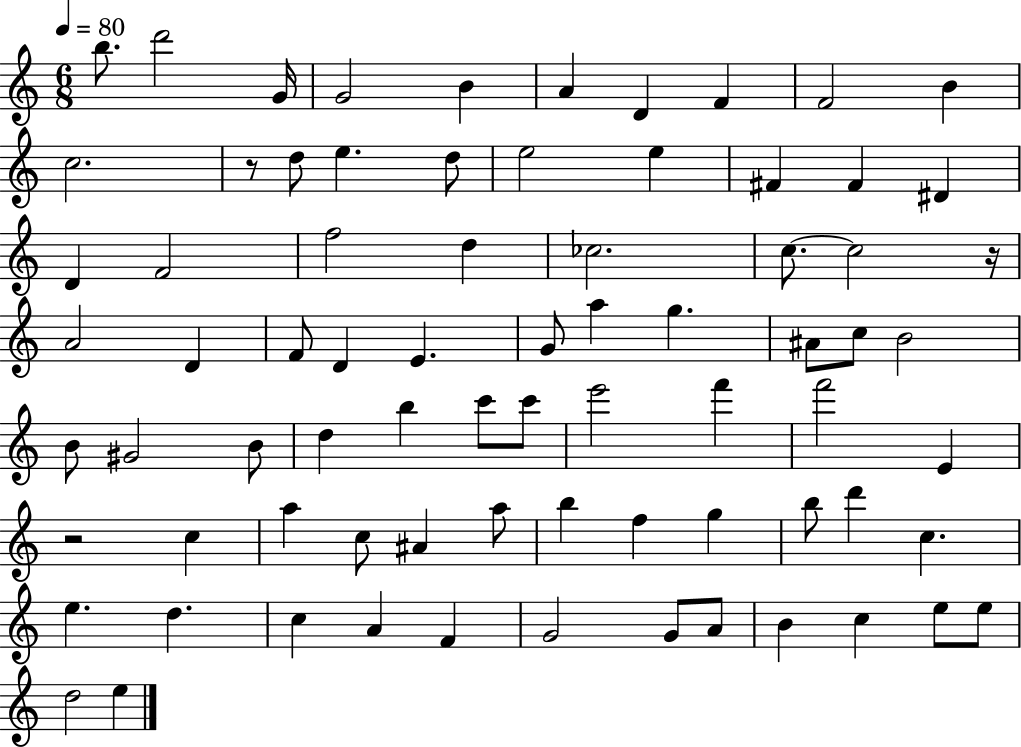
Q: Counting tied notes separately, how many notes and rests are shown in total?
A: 76